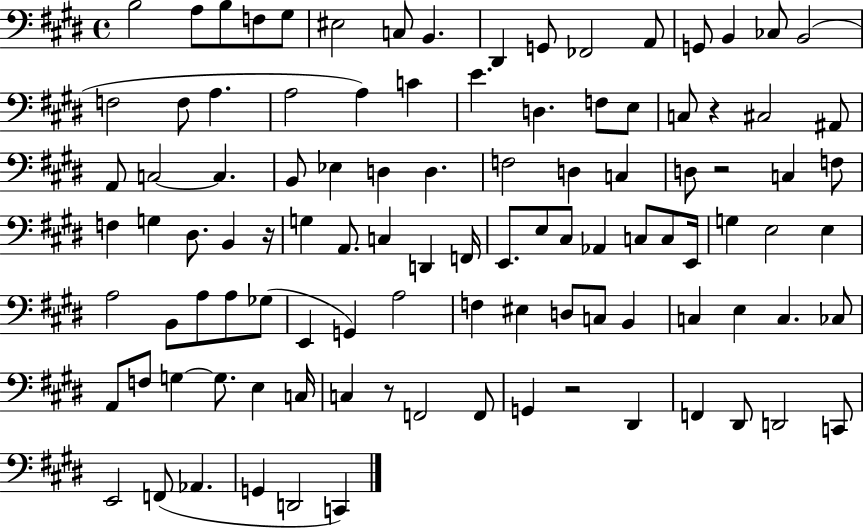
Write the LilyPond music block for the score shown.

{
  \clef bass
  \time 4/4
  \defaultTimeSignature
  \key e \major
  b2 a8 b8 f8 gis8 | eis2 c8 b,4. | dis,4 g,8 fes,2 a,8 | g,8 b,4 ces8 b,2( | \break f2 f8 a4. | a2 a4) c'4 | e'4. d4. f8 e8 | c8 r4 cis2 ais,8 | \break a,8 c2~ c4. | b,8 ees4 d4 d4. | f2 d4 c4 | d8 r2 c4 f8 | \break f4 g4 dis8. b,4 r16 | g4 a,8. c4 d,4 f,16 | e,8. e8 cis8 aes,4 c8 c8 e,16 | g4 e2 e4 | \break a2 b,8 a8 a8 ges8( | e,4 g,4) a2 | f4 eis4 d8 c8 b,4 | c4 e4 c4. ces8 | \break a,8 f8 g4~ g8. e4 c16 | c4 r8 f,2 f,8 | g,4 r2 dis,4 | f,4 dis,8 d,2 c,8 | \break e,2 f,8( aes,4. | g,4 d,2 c,4) | \bar "|."
}